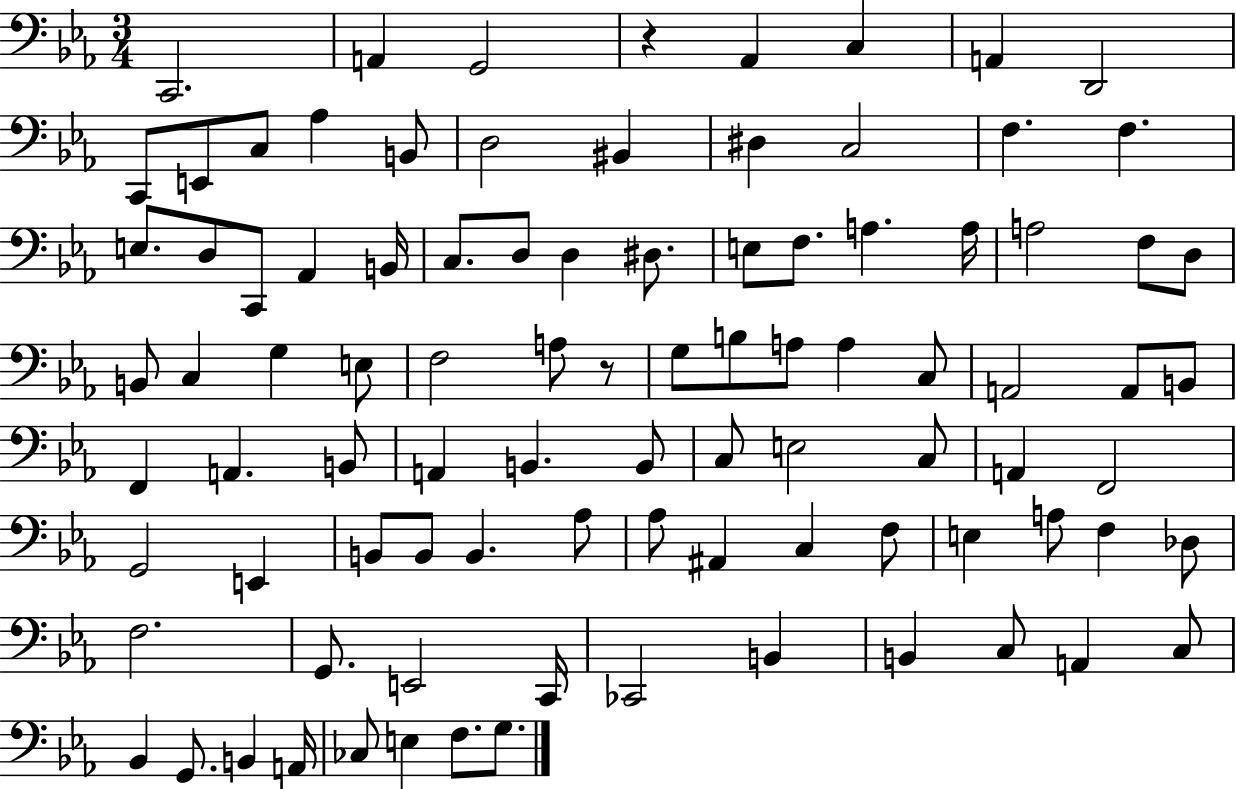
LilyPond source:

{
  \clef bass
  \numericTimeSignature
  \time 3/4
  \key ees \major
  c,2. | a,4 g,2 | r4 aes,4 c4 | a,4 d,2 | \break c,8 e,8 c8 aes4 b,8 | d2 bis,4 | dis4 c2 | f4. f4. | \break e8. d8 c,8 aes,4 b,16 | c8. d8 d4 dis8. | e8 f8. a4. a16 | a2 f8 d8 | \break b,8 c4 g4 e8 | f2 a8 r8 | g8 b8 a8 a4 c8 | a,2 a,8 b,8 | \break f,4 a,4. b,8 | a,4 b,4. b,8 | c8 e2 c8 | a,4 f,2 | \break g,2 e,4 | b,8 b,8 b,4. aes8 | aes8 ais,4 c4 f8 | e4 a8 f4 des8 | \break f2. | g,8. e,2 c,16 | ces,2 b,4 | b,4 c8 a,4 c8 | \break bes,4 g,8. b,4 a,16 | ces8 e4 f8. g8. | \bar "|."
}